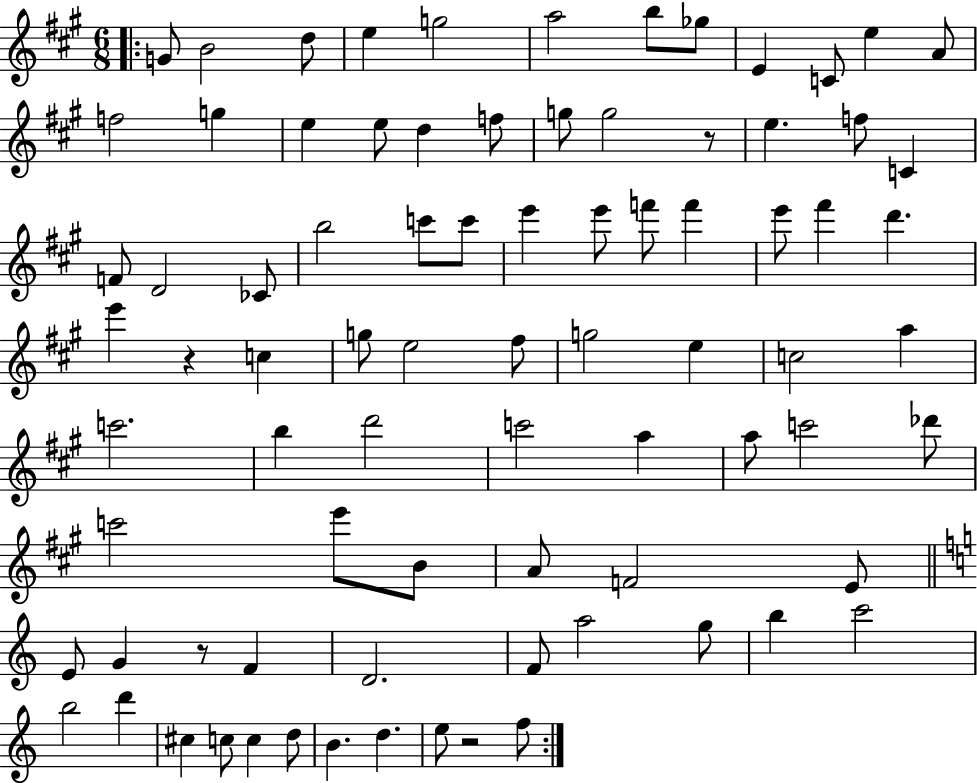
{
  \clef treble
  \numericTimeSignature
  \time 6/8
  \key a \major
  \repeat volta 2 { \bar ".|:" g'8 b'2 d''8 | e''4 g''2 | a''2 b''8 ges''8 | e'4 c'8 e''4 a'8 | \break f''2 g''4 | e''4 e''8 d''4 f''8 | g''8 g''2 r8 | e''4. f''8 c'4 | \break f'8 d'2 ces'8 | b''2 c'''8 c'''8 | e'''4 e'''8 f'''8 f'''4 | e'''8 fis'''4 d'''4. | \break e'''4 r4 c''4 | g''8 e''2 fis''8 | g''2 e''4 | c''2 a''4 | \break c'''2. | b''4 d'''2 | c'''2 a''4 | a''8 c'''2 des'''8 | \break c'''2 e'''8 b'8 | a'8 f'2 e'8 | \bar "||" \break \key c \major e'8 g'4 r8 f'4 | d'2. | f'8 a''2 g''8 | b''4 c'''2 | \break b''2 d'''4 | cis''4 c''8 c''4 d''8 | b'4. d''4. | e''8 r2 f''8 | \break }
}